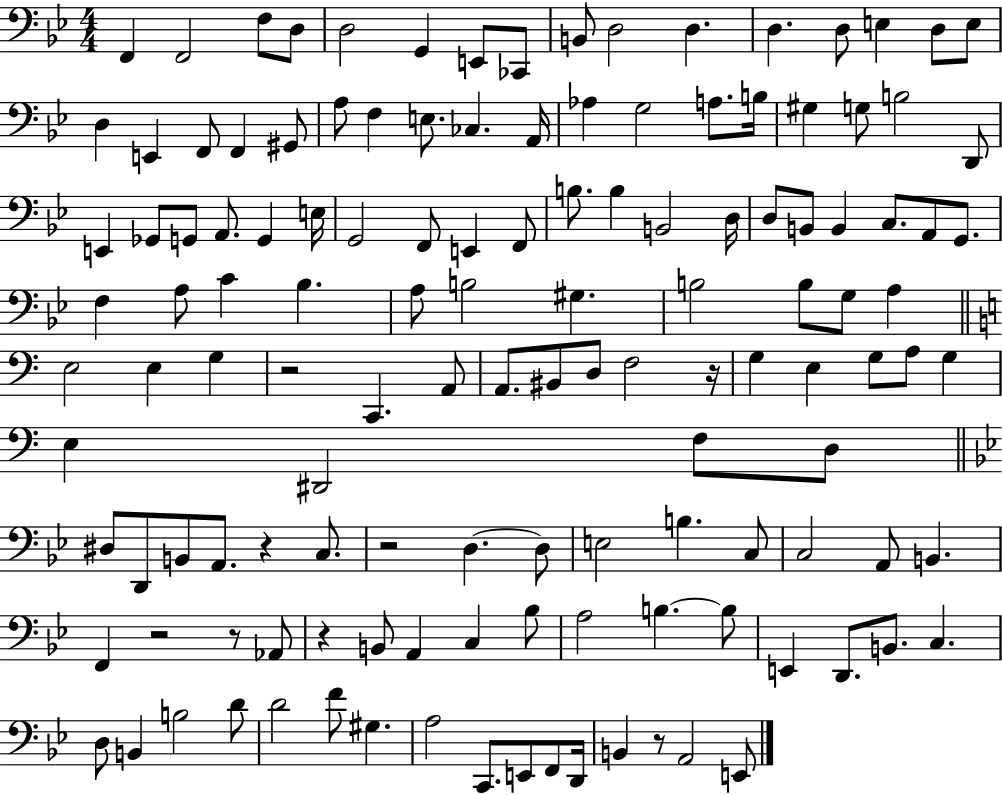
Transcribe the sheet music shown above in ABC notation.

X:1
T:
M:4/4
L:1/8
K:Bb clef=bass
F,,2 F,,4 F, D, | D,4 G,,2 =E,, _C,, | =B,, D,4 D,3 | D,3 D, =E,2 D, =E, |
D,2 =E,,2 F,, F,,2 ^G,, | A, F,2 =E,3/2 _C,3 A,,/2 | _A,2 G,4 =A,3/2 =B,/2 | ^G,2 =G, =B,4 D,, |
=E,,2 _G,, =G,, A,,3/2 =G,,2 =E,/2 | G,,4 F,, =E,,2 F,, | =B,3/2 =B,2 =B,,4 D,/2 | D, =B,, =B,,2 C,3/2 A,, G,,3/2 |
F,2 A, C2 B,3 | A, =B,4 ^G,3 | =B,4 =B, G, A,2 ||
K:Am clef=bass
E,4 E,2 G,2 | z4 C,,3 A,, | A,,3/2 ^B,, D, F,4 z/2 | G,2 E,2 G, A, G,2 |
E,2 ^D,,4 F, =D, ||
K:Gm clef=bass
^D, =D,, =B,, A,,3/2 z2 C,3/2 | z4 D,3- D, | =E,4 =B,3 C, | C,4 A,, =B,,3 |
F,,2 z4 z _A,, | z2 =B,, A,,2 C,2 _B, | A,4 =B,3- =B, | =E,,2 D,,3/2 =B,,3/2 C,3 |
D, =B,,2 =B,4 D | D4 F ^G,3 | A,4 C,,3/2 =E,, F,, D,,/2 | =B,,2 z A,,4 =E,, |]